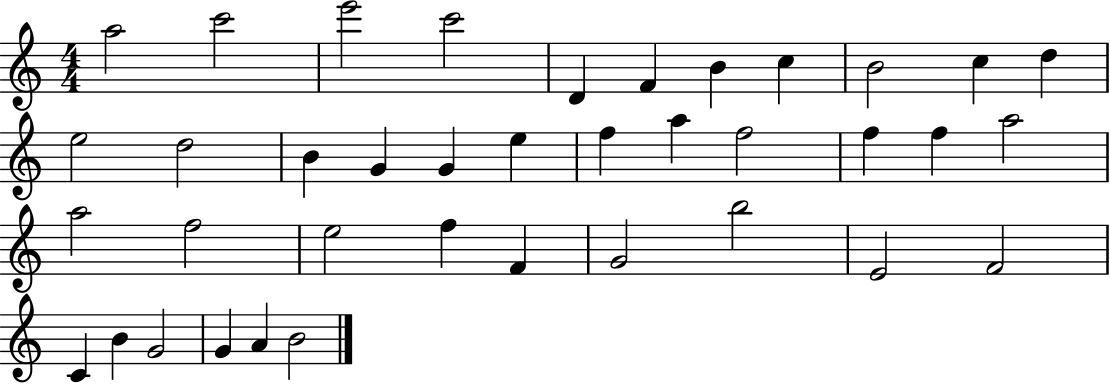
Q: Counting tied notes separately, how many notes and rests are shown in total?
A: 38